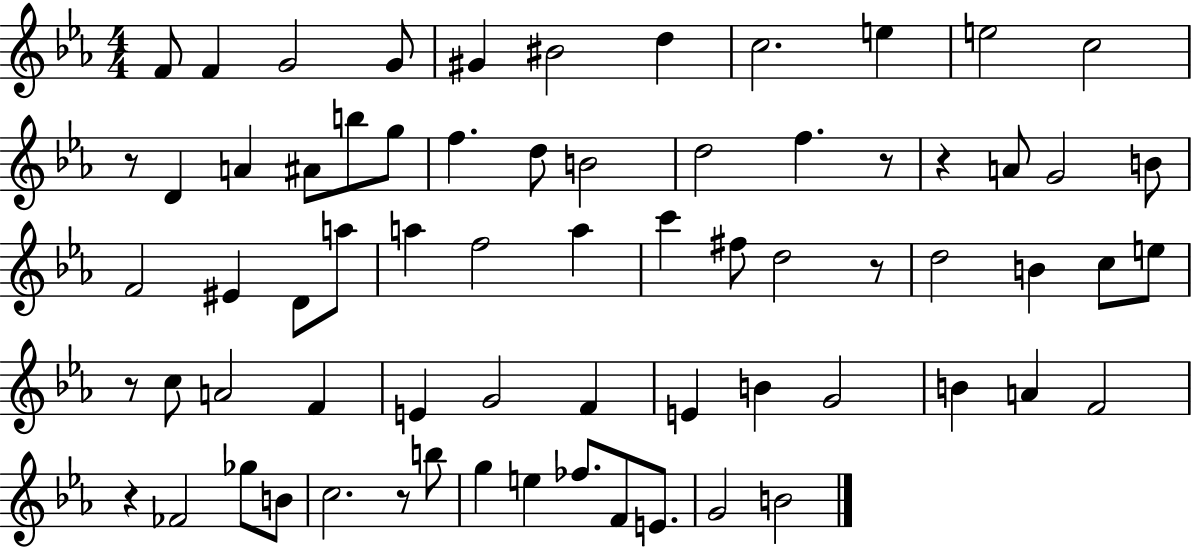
{
  \clef treble
  \numericTimeSignature
  \time 4/4
  \key ees \major
  f'8 f'4 g'2 g'8 | gis'4 bis'2 d''4 | c''2. e''4 | e''2 c''2 | \break r8 d'4 a'4 ais'8 b''8 g''8 | f''4. d''8 b'2 | d''2 f''4. r8 | r4 a'8 g'2 b'8 | \break f'2 eis'4 d'8 a''8 | a''4 f''2 a''4 | c'''4 fis''8 d''2 r8 | d''2 b'4 c''8 e''8 | \break r8 c''8 a'2 f'4 | e'4 g'2 f'4 | e'4 b'4 g'2 | b'4 a'4 f'2 | \break r4 fes'2 ges''8 b'8 | c''2. r8 b''8 | g''4 e''4 fes''8. f'8 e'8. | g'2 b'2 | \break \bar "|."
}